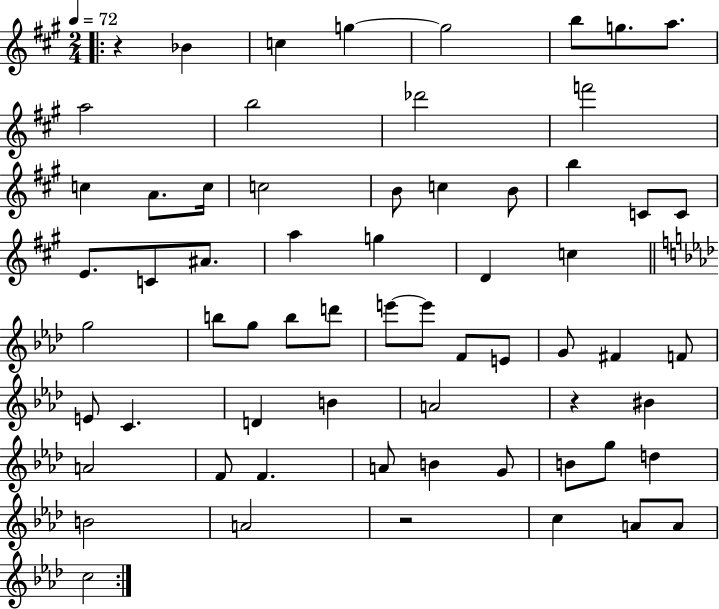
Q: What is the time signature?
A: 2/4